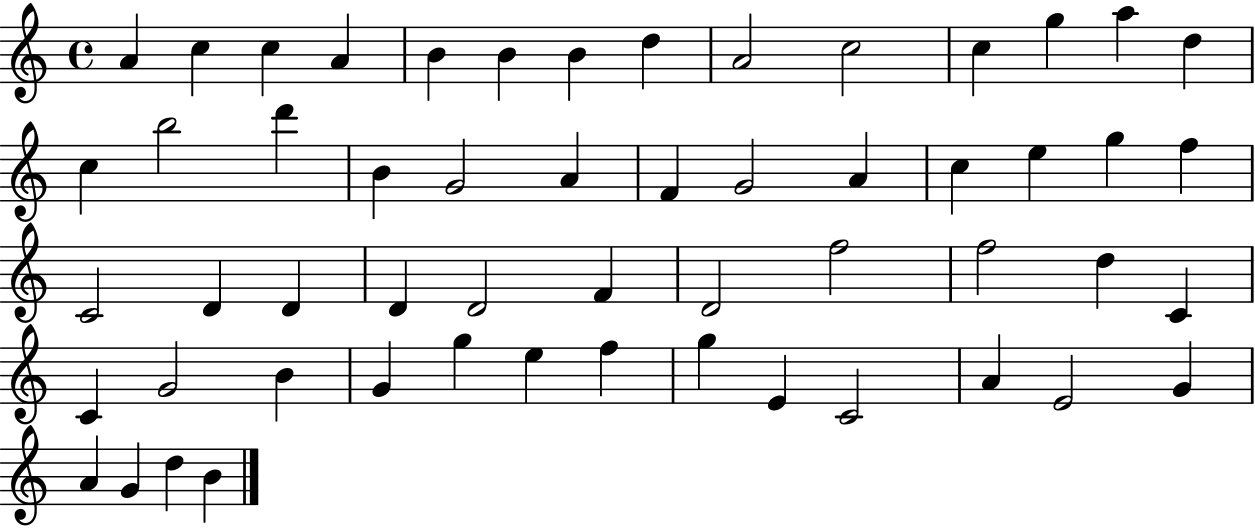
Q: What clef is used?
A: treble